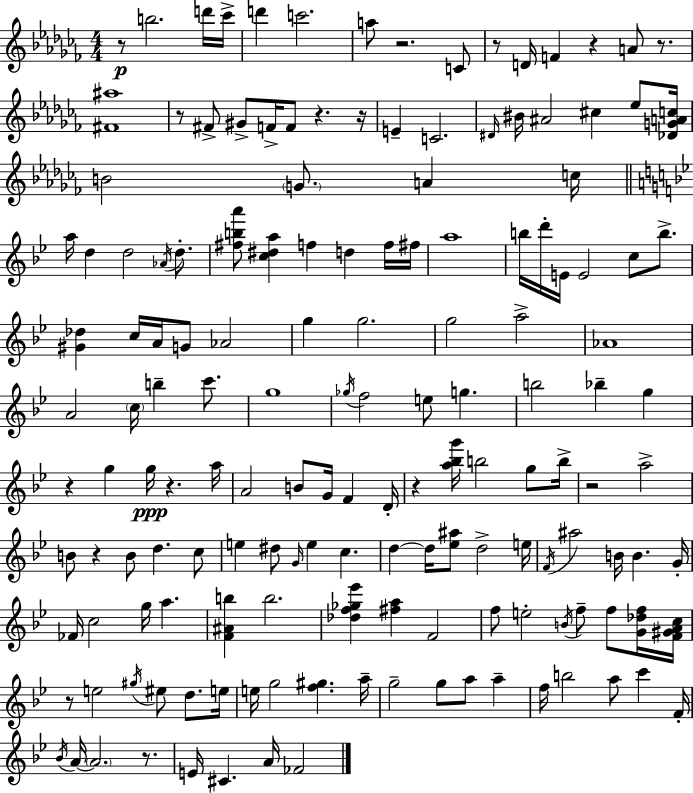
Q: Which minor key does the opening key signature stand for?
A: Ab minor